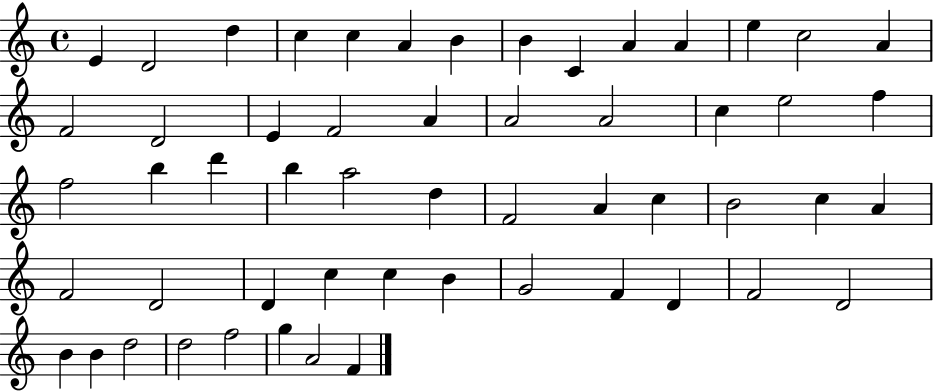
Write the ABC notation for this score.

X:1
T:
M:C
L:1/8
K:C
E2 D4 d2 | c2 c2 A2 B2 | B2 C2 A2 A2 | e2 c4 A2 |
F4 D4 | E2 F4 A2 | A4 A4 | c2 e4 f2 |
f4 b2 d'2 | b2 a4 d2 | F4 A2 c2 | B4 c2 A2 |
F4 D4 | D2 c2 c2 B2 | G4 F2 D2 | F4 D4 |
B2 B2 d4 | d4 f4 | g2 A4 F2 |]